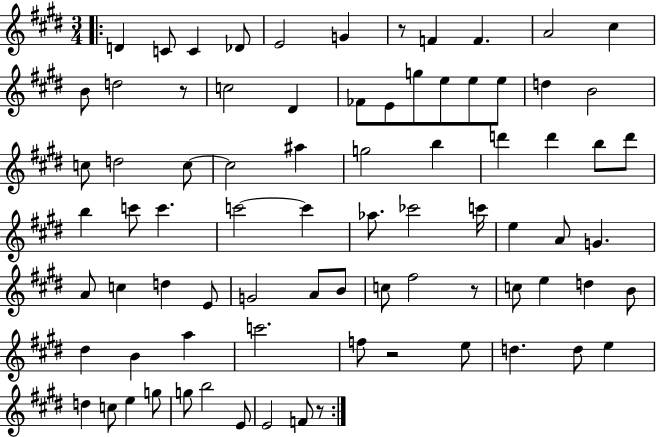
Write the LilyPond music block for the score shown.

{
  \clef treble
  \numericTimeSignature
  \time 3/4
  \key e \major
  \repeat volta 2 { \bar ".|:" d'4 c'8 c'4 des'8 | e'2 g'4 | r8 f'4 f'4. | a'2 cis''4 | \break b'8 d''2 r8 | c''2 dis'4 | fes'8 e'8 g''8 e''8 e''8 e''8 | d''4 b'2 | \break c''8 d''2 c''8~ | c''2 ais''4 | g''2 b''4 | d'''4 d'''4 b''8 d'''8 | \break b''4 c'''8 c'''4. | c'''2~ c'''4 | aes''8. ces'''2 c'''16 | e''4 a'8 g'4. | \break a'8 c''4 d''4 e'8 | g'2 a'8 b'8 | c''8 fis''2 r8 | c''8 e''4 d''4 b'8 | \break dis''4 b'4 a''4 | c'''2. | f''8 r2 e''8 | d''4. d''8 e''4 | \break d''4 c''8 e''4 g''8 | g''8 b''2 e'8 | e'2 f'8 r8 | }
}